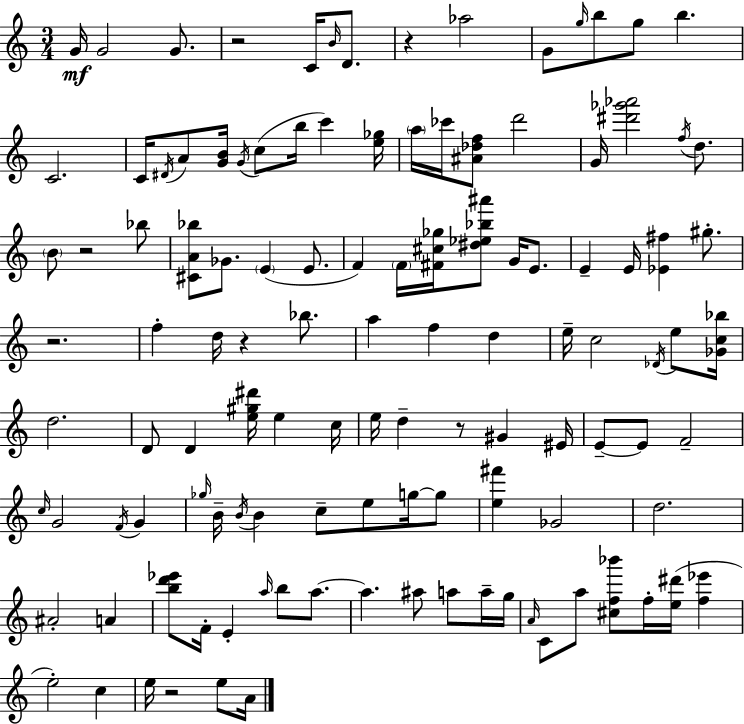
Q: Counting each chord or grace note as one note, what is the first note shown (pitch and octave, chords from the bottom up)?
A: G4